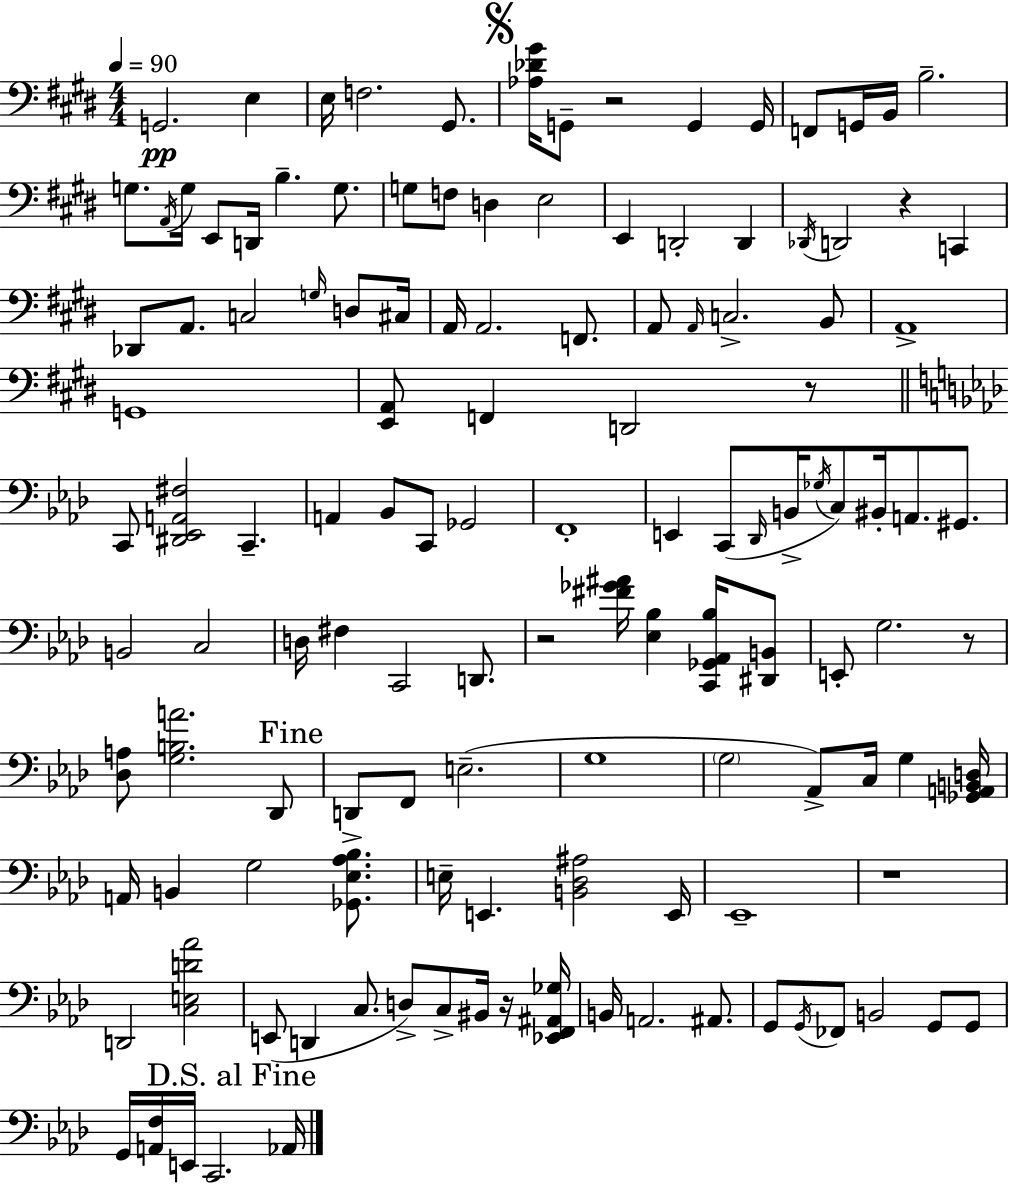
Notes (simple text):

G2/h. E3/q E3/s F3/h. G#2/e. [Ab3,Db4,G#4]/s G2/e R/h G2/q G2/s F2/e G2/s B2/s B3/h. G3/e. {A2/s} G3/s E2/e D2/s B3/q. G3/e. G3/e F3/e D3/q E3/h E2/q D2/h D2/q {Db2/s} D2/h R/q C2/q Db2/e A2/e. C3/h {G3/s} D3/e C#3/s A2/s A2/h. F2/e. A2/e {A2/s} C3/h. B2/e A2/w G2/w [E2,A2]/e F2/q D2/h R/e C2/e [D#2,Eb2,A2,F#3]/h C2/q. A2/q Bb2/e C2/e Gb2/h F2/w E2/q C2/e {Db2/s} B2/s {Gb3/s} C3/e B#2/s A2/e. G#2/e. B2/h C3/h D3/s F#3/q C2/h D2/e. R/h [F#4,Gb4,A#4]/s [Eb3,Bb3]/q [C2,Gb2,Ab2,Bb3]/s [D#2,B2]/e E2/e G3/h. R/e [Db3,A3]/e [G3,B3,A4]/h. Db2/e D2/e F2/e E3/h. G3/w G3/h Ab2/e C3/s G3/q [Gb2,A2,B2,D3]/s A2/s B2/q G3/h [Gb2,Eb3,Ab3,Bb3]/e. E3/s E2/q. [B2,Db3,A#3]/h E2/s Eb2/w R/w D2/h [C3,E3,D4,Ab4]/h E2/e D2/q C3/e. D3/e C3/e B#2/s R/s [Eb2,F2,A#2,Gb3]/s B2/s A2/h. A#2/e. G2/e {G2/s} Fb2/e B2/h G2/e G2/e G2/s [A2,F3]/s E2/s C2/h. Ab2/s